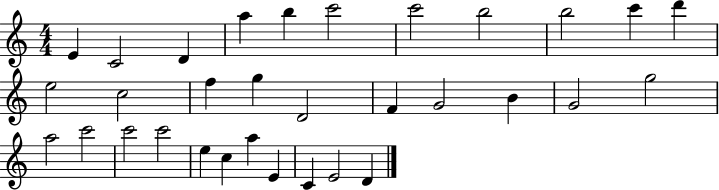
X:1
T:
M:4/4
L:1/8
K:C
E2 C4 D2 | a2 b2 c'4 | c'4 b4 | b4 c'2 d'2 |
e4 c4 | f2 g2 D4 | F2 G4 B2 | G4 g4 |
a4 c'4 | c'4 c'4 | e2 c2 a2 E2 | C2 E4 D2 |]